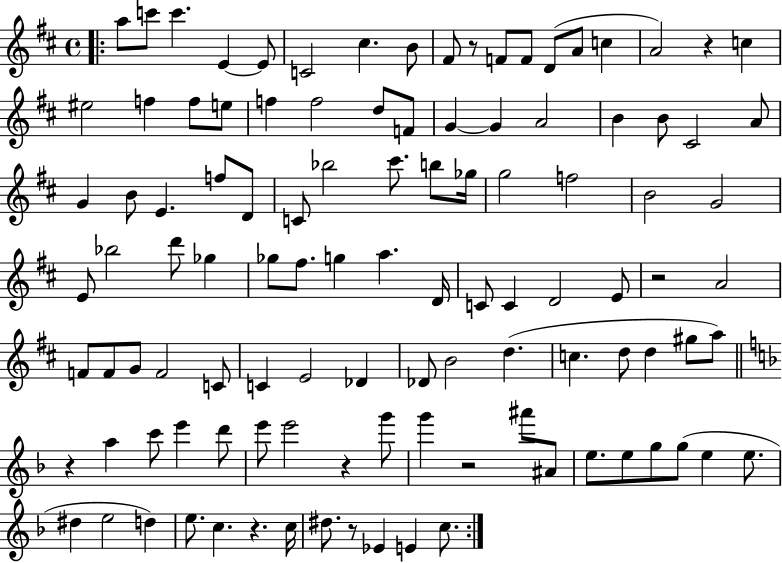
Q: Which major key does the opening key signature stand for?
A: D major